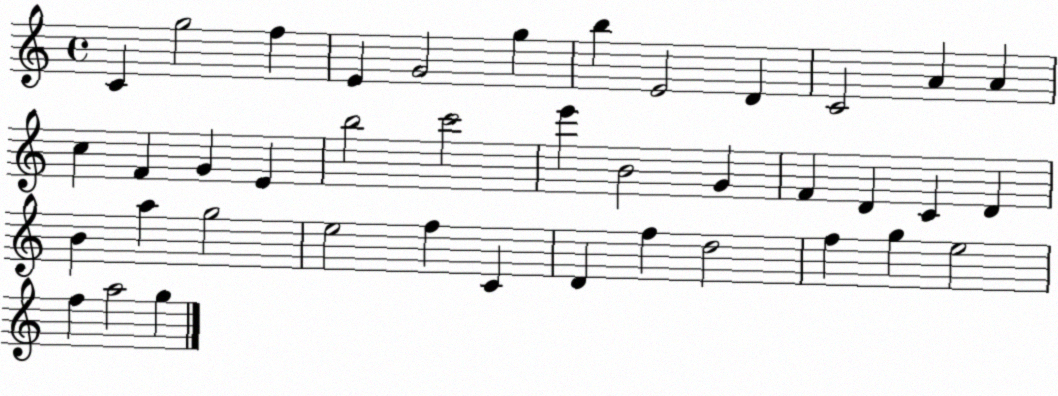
X:1
T:
M:C
L:1/8
K:C
C2 g4 f2 | E2 G4 g2 | b2 E4 D2 | C4 A2 A2 |
c2 F2 G2 E2 | b4 c'4 | e'2 B4 G2 | F2 D2 C2 D2 |
B2 a2 g4 | e4 f2 C2 | D2 f2 d4 | f2 g2 e4 |
f2 a4 g2 |]